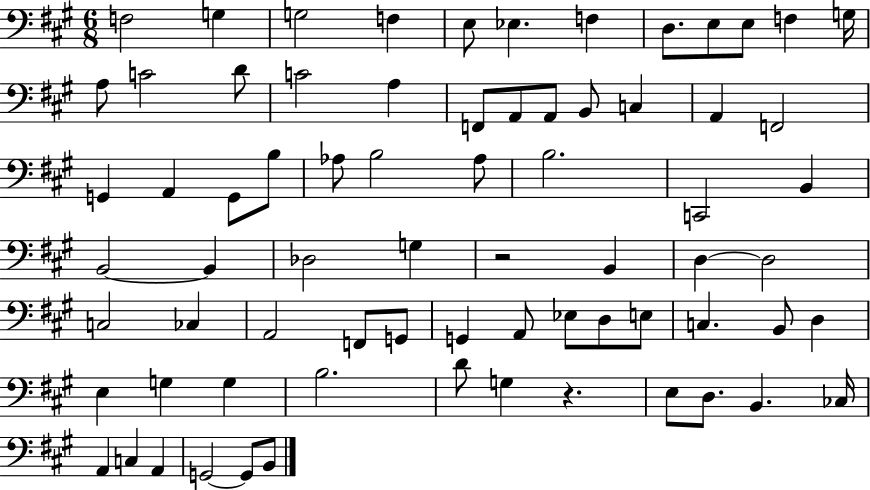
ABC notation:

X:1
T:
M:6/8
L:1/8
K:A clef=bass
=F,4 =G,2 | =G,4 =F,2 | E, _E,3 =F,2 | D,3/2 E, E, =F,2 =G,/2 |
A, =C4 D | =C4 A,2 | =F,, A,, A,, B,, =C,2 | A,,2 =F,,4 |
=G,,2 A,,2 =G,, B, | _A, B,4 _A, | B,6 | =C,,4 B,,2 |
B,,4- B,,2 | _D,4 =G,2 | z4 B,,2 | D,2- D,4 |
=C,4 _C,2 | A,,4 =F,, =G,, | =G,,2 A,, _E, D, =E, | =C,3 B,, D,2 |
E,2 =G,2 =G,2 | B,6 | D =G,2 z3 | E, D,3/2 B,,3 _C,/2 |
A,,2 =C,2 A,,2 | =G,,4- =G,, B,, |]